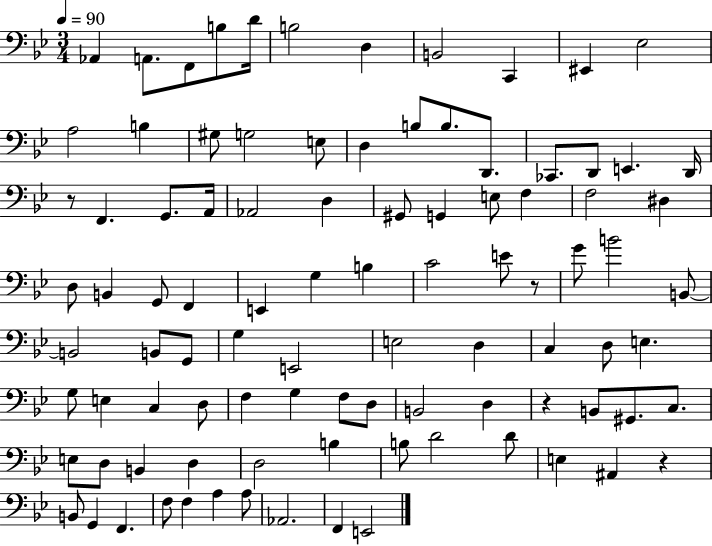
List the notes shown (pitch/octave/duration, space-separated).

Ab2/q A2/e. F2/e B3/e D4/s B3/h D3/q B2/h C2/q E#2/q Eb3/h A3/h B3/q G#3/e G3/h E3/e D3/q B3/e B3/e. D2/e. Cb2/e. D2/e E2/q. D2/s R/e F2/q. G2/e. A2/s Ab2/h D3/q G#2/e G2/q E3/e F3/q F3/h D#3/q D3/e B2/q G2/e F2/q E2/q G3/q B3/q C4/h E4/e R/e G4/e B4/h B2/e B2/h B2/e G2/e G3/q E2/h E3/h D3/q C3/q D3/e E3/q. G3/e E3/q C3/q D3/e F3/q G3/q F3/e D3/e B2/h D3/q R/q B2/e G#2/e. C3/e. E3/e D3/e B2/q D3/q D3/h B3/q B3/e D4/h D4/e E3/q A#2/q R/q B2/e G2/q F2/q. F3/e F3/q A3/q A3/e Ab2/h. F2/q E2/h